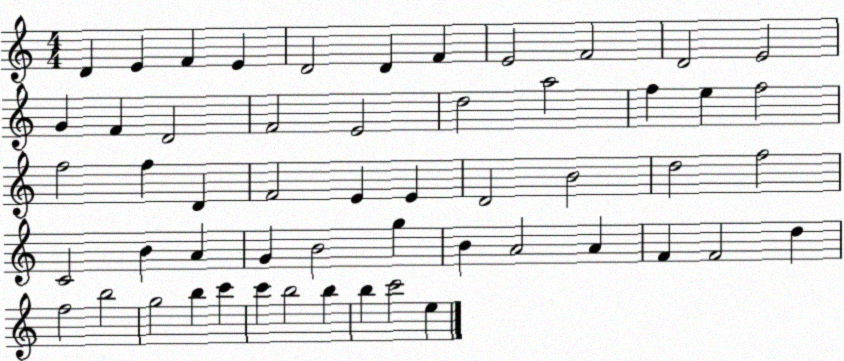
X:1
T:
M:4/4
L:1/8
K:C
D2 E2 F2 E2 | D4 D2 F2 | E4 F4 | D4 E4 |
G2 F2 D4 | F4 E4 | d4 a4 | f2 e2 f4 |
f4 f2 D2 | F4 E2 E2 | D4 B4 | d4 f4 |
C4 B2 A2 | G2 B4 g2 | B2 A4 A2 | F2 F4 d2 |
f4 b4 | g4 b2 c'2 | c'2 b4 b2 | b2 c'4 e2 |]